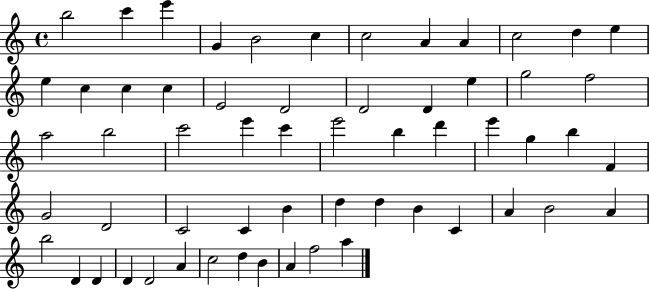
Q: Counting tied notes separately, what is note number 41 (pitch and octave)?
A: D5